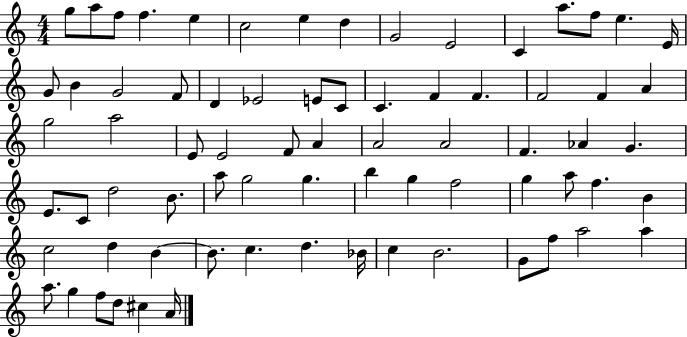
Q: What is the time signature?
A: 4/4